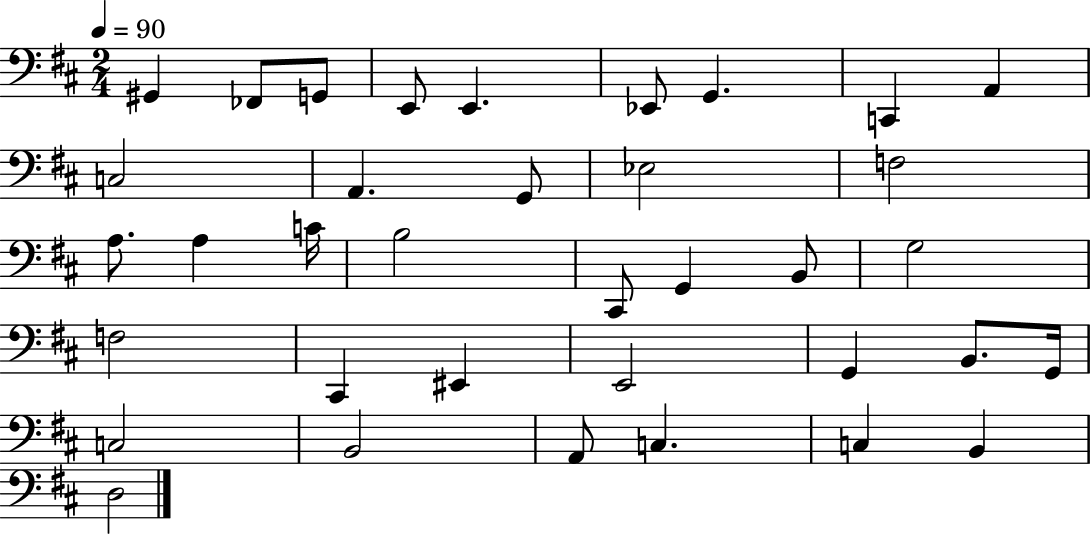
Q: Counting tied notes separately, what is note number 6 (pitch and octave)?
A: Eb2